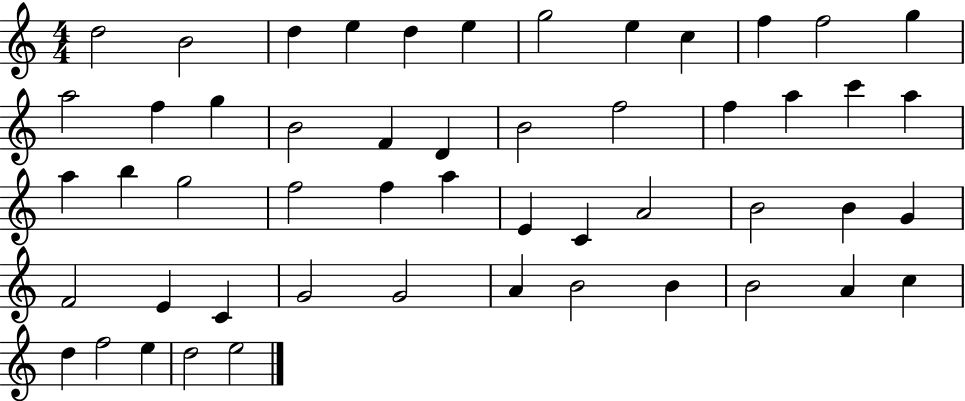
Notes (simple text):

D5/h B4/h D5/q E5/q D5/q E5/q G5/h E5/q C5/q F5/q F5/h G5/q A5/h F5/q G5/q B4/h F4/q D4/q B4/h F5/h F5/q A5/q C6/q A5/q A5/q B5/q G5/h F5/h F5/q A5/q E4/q C4/q A4/h B4/h B4/q G4/q F4/h E4/q C4/q G4/h G4/h A4/q B4/h B4/q B4/h A4/q C5/q D5/q F5/h E5/q D5/h E5/h